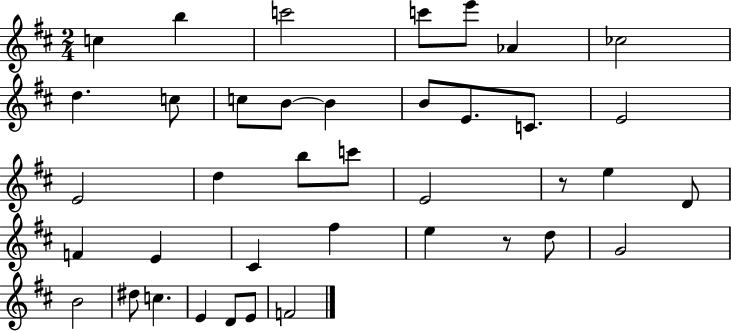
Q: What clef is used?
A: treble